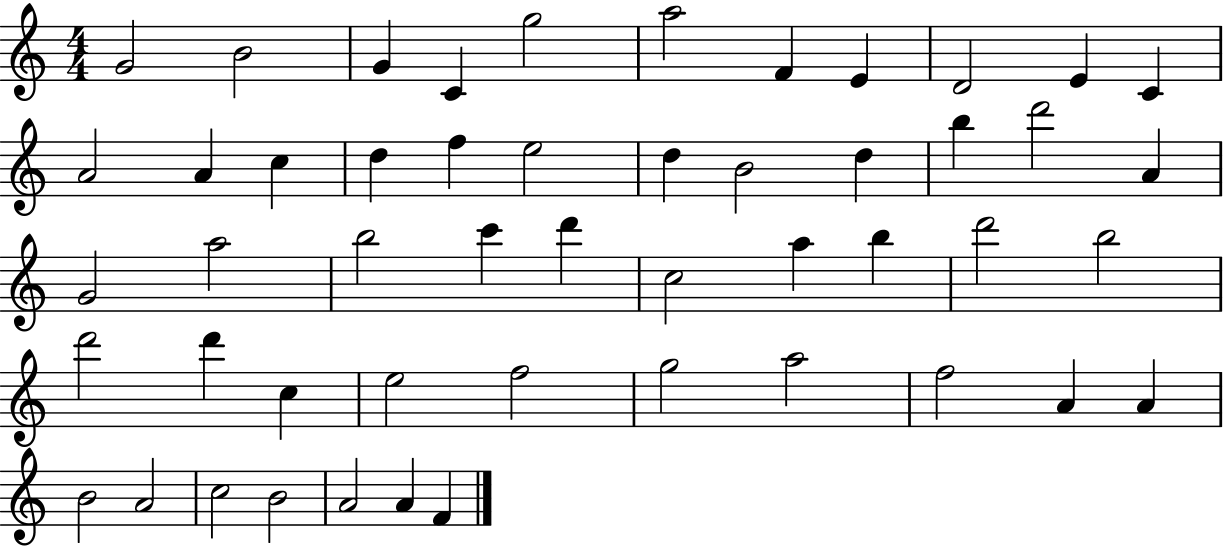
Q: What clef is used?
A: treble